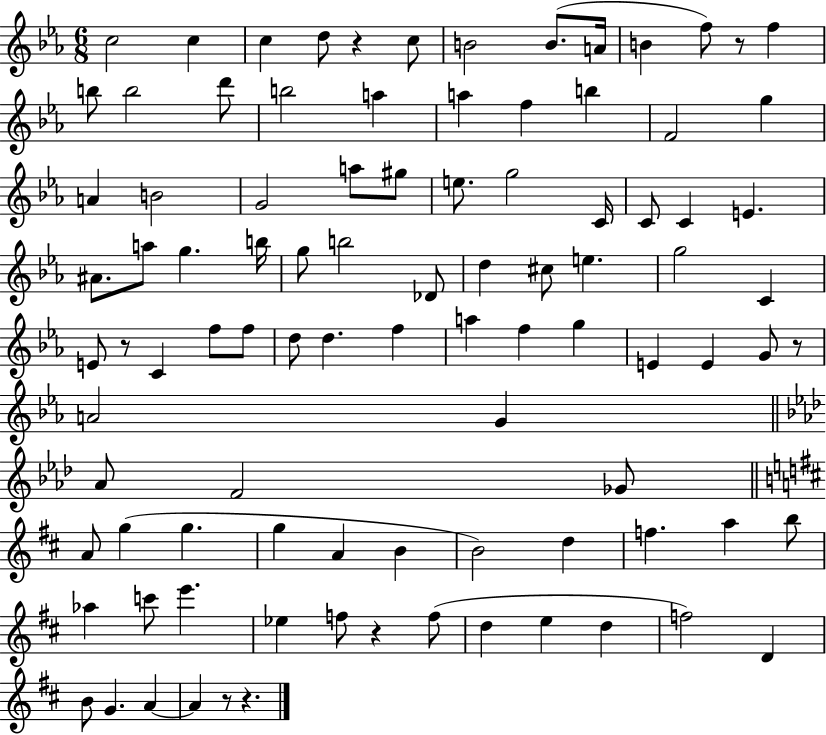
{
  \clef treble
  \numericTimeSignature
  \time 6/8
  \key ees \major
  c''2 c''4 | c''4 d''8 r4 c''8 | b'2 b'8.( a'16 | b'4 f''8) r8 f''4 | \break b''8 b''2 d'''8 | b''2 a''4 | a''4 f''4 b''4 | f'2 g''4 | \break a'4 b'2 | g'2 a''8 gis''8 | e''8. g''2 c'16 | c'8 c'4 e'4. | \break ais'8. a''8 g''4. b''16 | g''8 b''2 des'8 | d''4 cis''8 e''4. | g''2 c'4 | \break e'8 r8 c'4 f''8 f''8 | d''8 d''4. f''4 | a''4 f''4 g''4 | e'4 e'4 g'8 r8 | \break a'2 g'4 | \bar "||" \break \key aes \major aes'8 f'2 ges'8 | \bar "||" \break \key b \minor a'8 g''4( g''4. | g''4 a'4 b'4 | b'2) d''4 | f''4. a''4 b''8 | \break aes''4 c'''8 e'''4. | ees''4 f''8 r4 f''8( | d''4 e''4 d''4 | f''2) d'4 | \break b'8 g'4. a'4~ | a'4 r8 r4. | \bar "|."
}